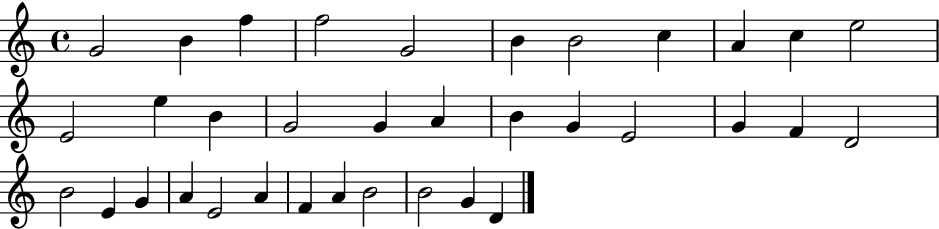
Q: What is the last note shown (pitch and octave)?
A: D4